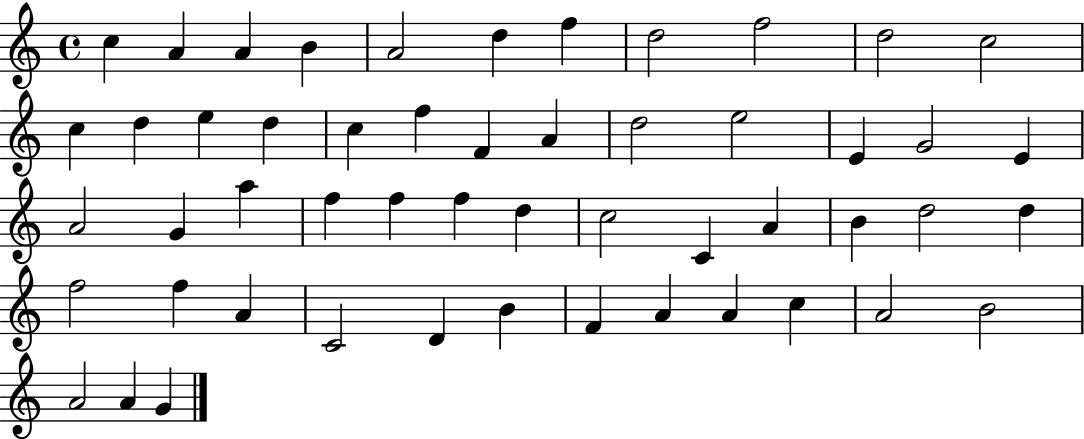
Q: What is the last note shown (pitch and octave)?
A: G4